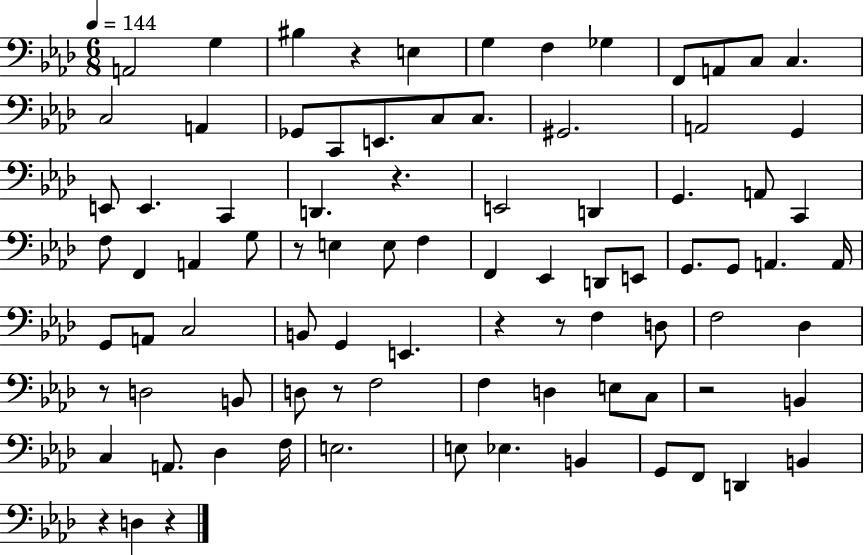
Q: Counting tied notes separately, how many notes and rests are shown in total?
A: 87